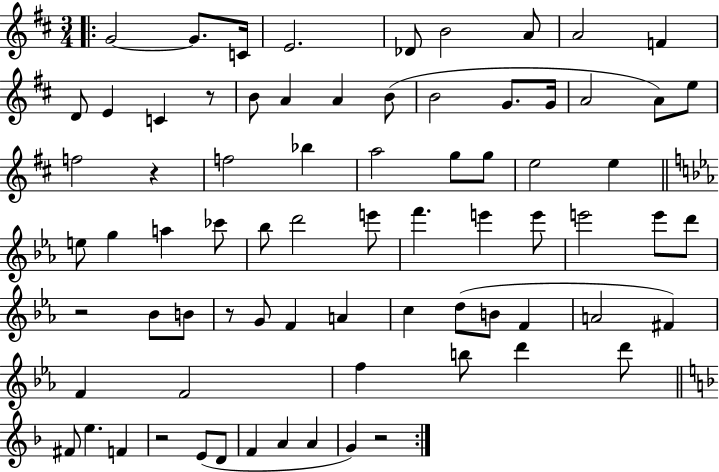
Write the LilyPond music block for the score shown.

{
  \clef treble
  \numericTimeSignature
  \time 3/4
  \key d \major
  \repeat volta 2 { \bar ".|:" g'2~ g'8. c'16 | e'2. | des'8 b'2 a'8 | a'2 f'4 | \break d'8 e'4 c'4 r8 | b'8 a'4 a'4 b'8( | b'2 g'8. g'16 | a'2 a'8) e''8 | \break f''2 r4 | f''2 bes''4 | a''2 g''8 g''8 | e''2 e''4 | \break \bar "||" \break \key ees \major e''8 g''4 a''4 ces'''8 | bes''8 d'''2 e'''8 | f'''4. e'''4 e'''8 | e'''2 e'''8 d'''8 | \break r2 bes'8 b'8 | r8 g'8 f'4 a'4 | c''4 d''8( b'8 f'4 | a'2 fis'4) | \break f'4 f'2 | f''4 b''8 d'''4 d'''8 | \bar "||" \break \key f \major fis'8 e''4. f'4 | r2 e'8( d'8 | f'4 a'4 a'4 | g'4) r2 | \break }
}